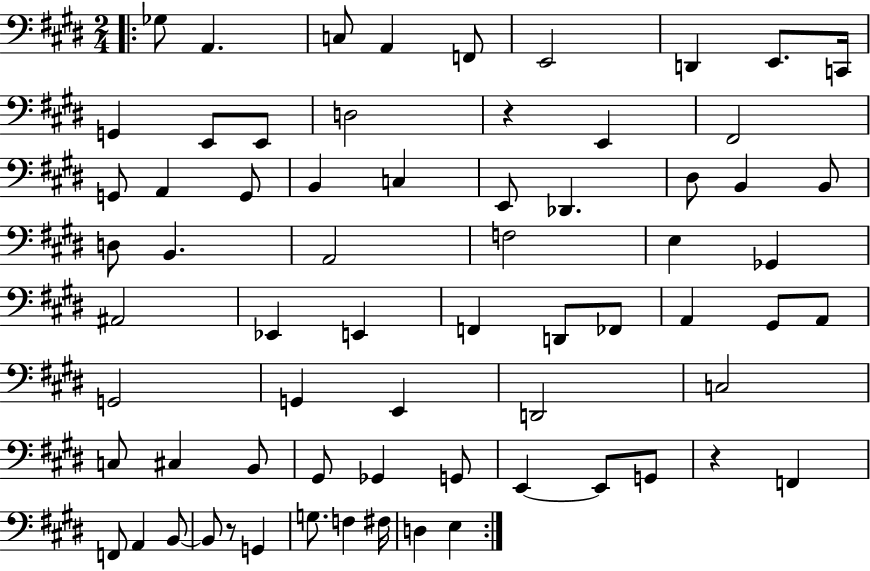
Gb3/e A2/q. C3/e A2/q F2/e E2/h D2/q E2/e. C2/s G2/q E2/e E2/e D3/h R/q E2/q F#2/h G2/e A2/q G2/e B2/q C3/q E2/e Db2/q. D#3/e B2/q B2/e D3/e B2/q. A2/h F3/h E3/q Gb2/q A#2/h Eb2/q E2/q F2/q D2/e Fb2/e A2/q G#2/e A2/e G2/h G2/q E2/q D2/h C3/h C3/e C#3/q B2/e G#2/e Gb2/q G2/e E2/q E2/e G2/e R/q F2/q F2/e A2/q B2/e B2/e R/e G2/q G3/e. F3/q F#3/s D3/q E3/q